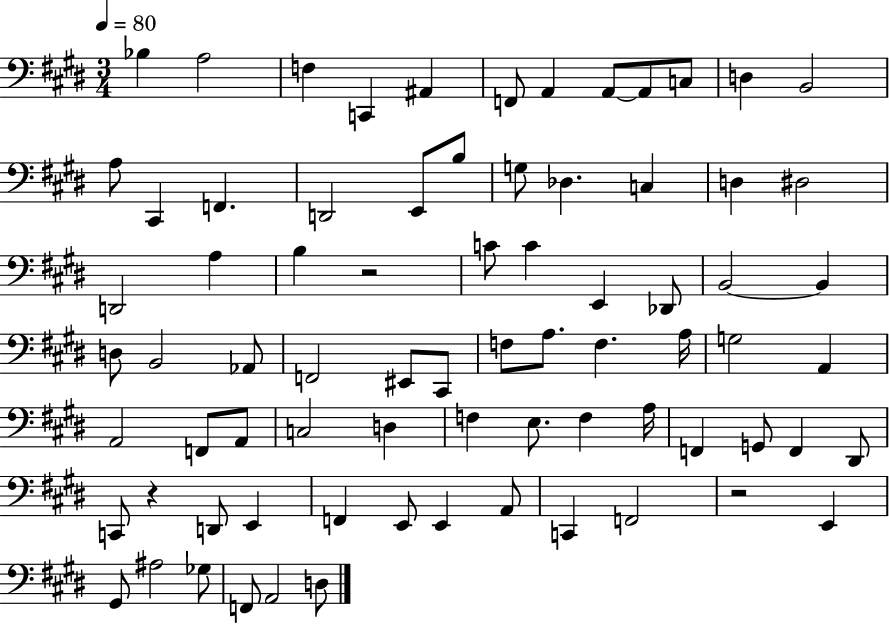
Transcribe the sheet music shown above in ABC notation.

X:1
T:
M:3/4
L:1/8
Q:1/4=80
K:E clef=bass
_B,2 A,4 | =F,2 =C,,2 ^A,,2 | =F,, A,,2 A,,- A,, =C, | =D,2 B,,4 |
A, C,,2 =F,,3 | =D,,4 E,, B, | =G, _D,3 =C,2 | =D,2 ^D,4 |
=D,,4 A,2 | B,2 z4 | =C =C2 E,,2 _D,, | B,,4- B,,2 |
=D, B,,4 _A,, | =F,,4 ^E,, C,, | =F, A,3/2 =F,3 A,/2 | =G,4 A,,2 |
A,,4 =F,, A,, | =C,4 =D,2 | =F,2 E,3/2 =F,2 A,/2 | =F,,2 =G,, =F,,2 D,, |
=C,, z2 =D,, E,,2 | =F,,2 E,, E,,2 A,, | =C,,2 =F,,4 | z4 E,,2 |
G,, ^A,4 _G, | =F,, A,,4 =D, |]